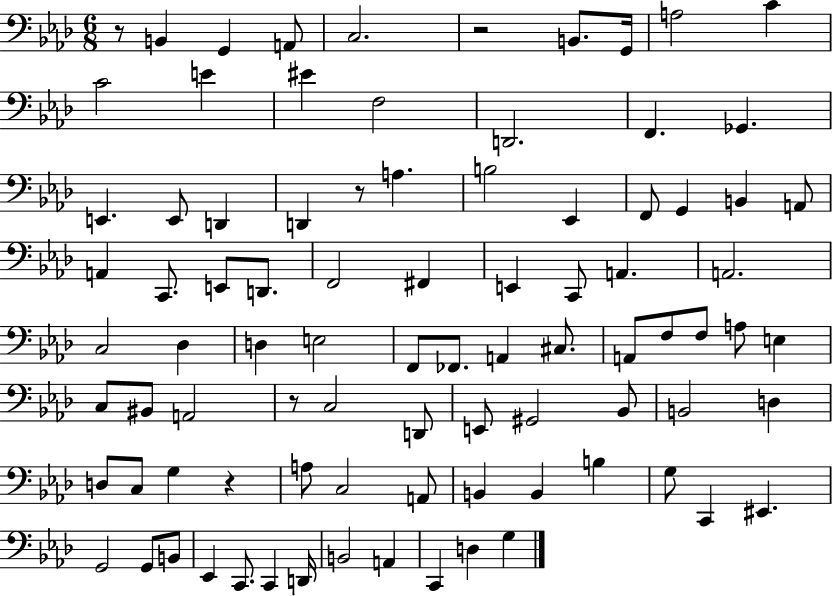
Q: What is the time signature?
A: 6/8